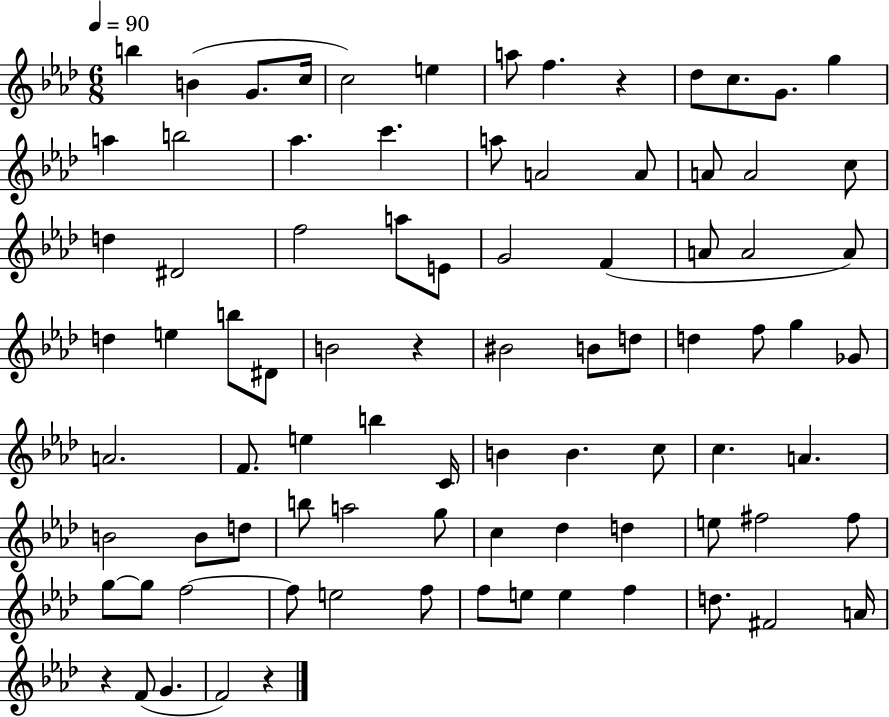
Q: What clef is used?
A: treble